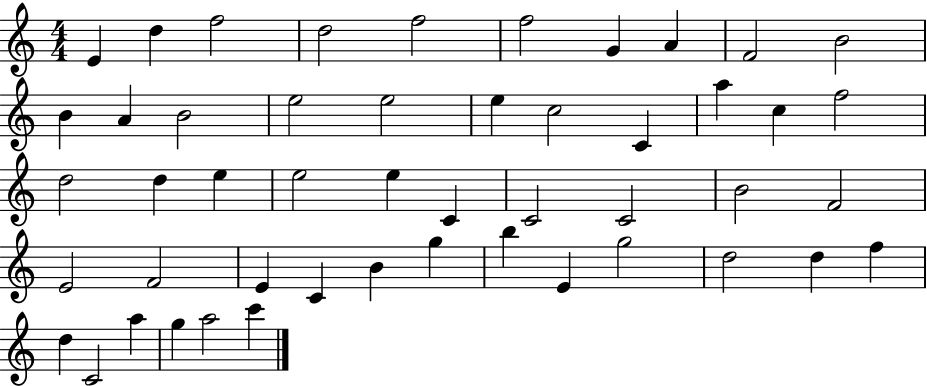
E4/q D5/q F5/h D5/h F5/h F5/h G4/q A4/q F4/h B4/h B4/q A4/q B4/h E5/h E5/h E5/q C5/h C4/q A5/q C5/q F5/h D5/h D5/q E5/q E5/h E5/q C4/q C4/h C4/h B4/h F4/h E4/h F4/h E4/q C4/q B4/q G5/q B5/q E4/q G5/h D5/h D5/q F5/q D5/q C4/h A5/q G5/q A5/h C6/q